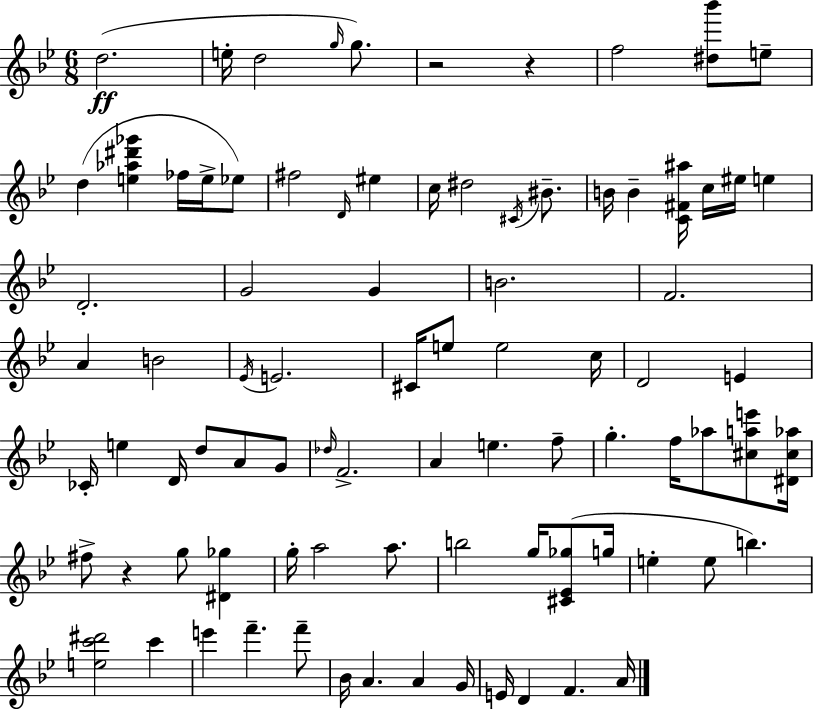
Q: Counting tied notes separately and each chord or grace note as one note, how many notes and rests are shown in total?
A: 86